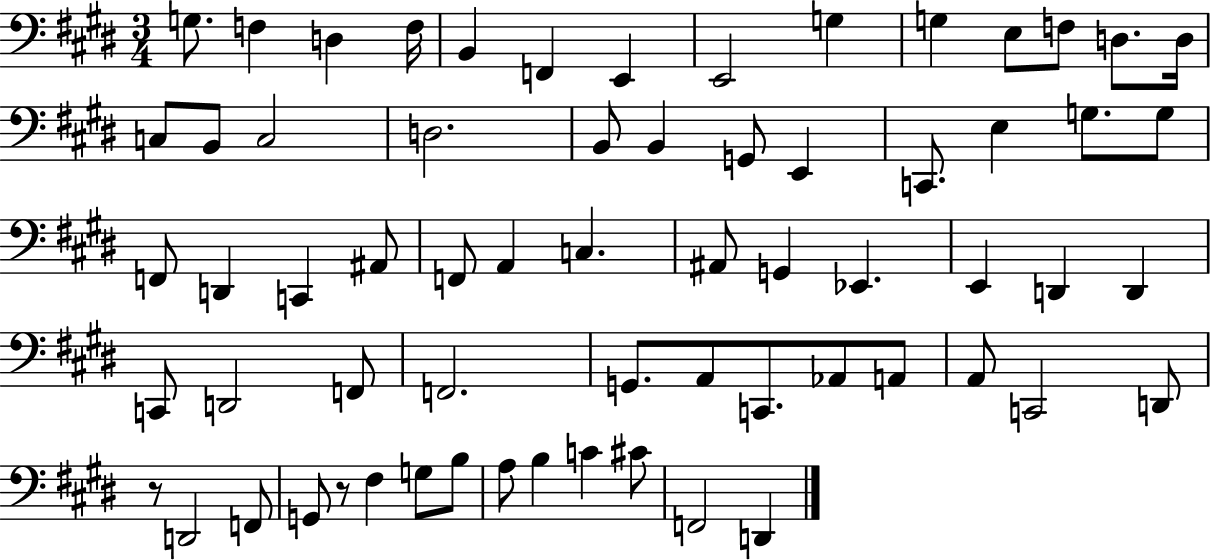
X:1
T:
M:3/4
L:1/8
K:E clef=bass
=G,3/2 =F,2 =D,2 =F,/2 | B,,2 =F,,2 E,,2 | E,,4 =G,2 | =G,2 E, =F, =D,3/2 =D,/2 |
=C, B,, =C,4 | =D,6 | B,, B,,2 =G,, E,,2 | =C,,3/2 E,2 =G,3/2 =G, |
=F,, =D,,2 =C,,2 ^A,, | =F,, A,,2 =C,3 | ^A,, =G,,2 _E,,3 | E,,2 =D,,2 =D,,2 |
=C,, =D,,4 =F,, | =F,,6 | =G,,3/2 A,, =C,,3/2 _A,, =A,, | A,, =C,,4 =D,, |
z =D,,4 =F,, | =G,, z F,2 =G, B, | A, B,2 =C2 ^C | =F,,4 =D,,2 |]